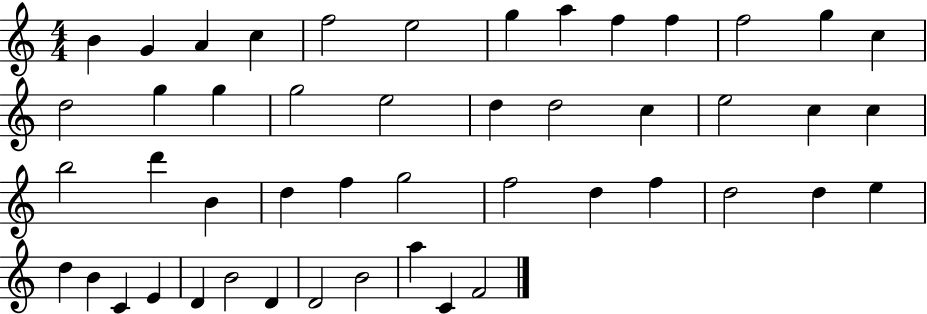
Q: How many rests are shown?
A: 0